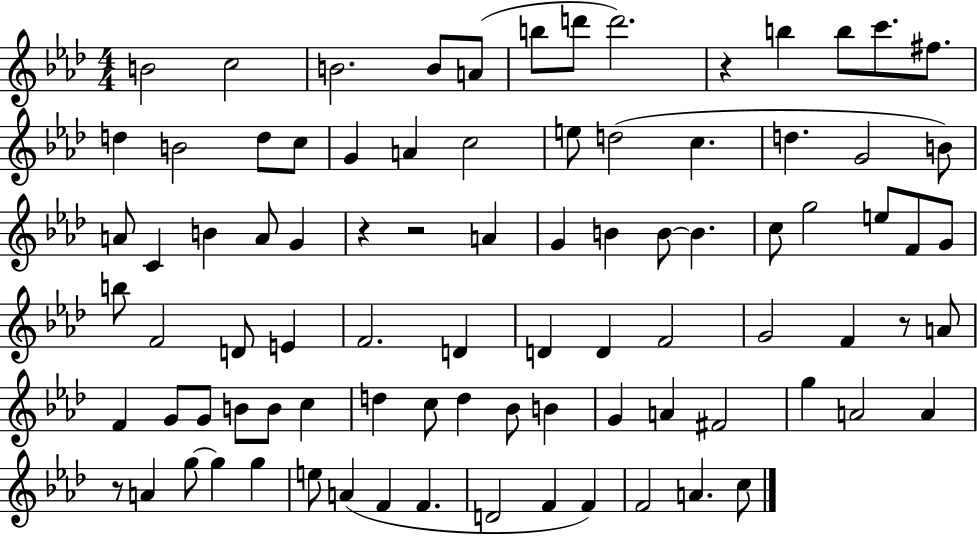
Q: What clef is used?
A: treble